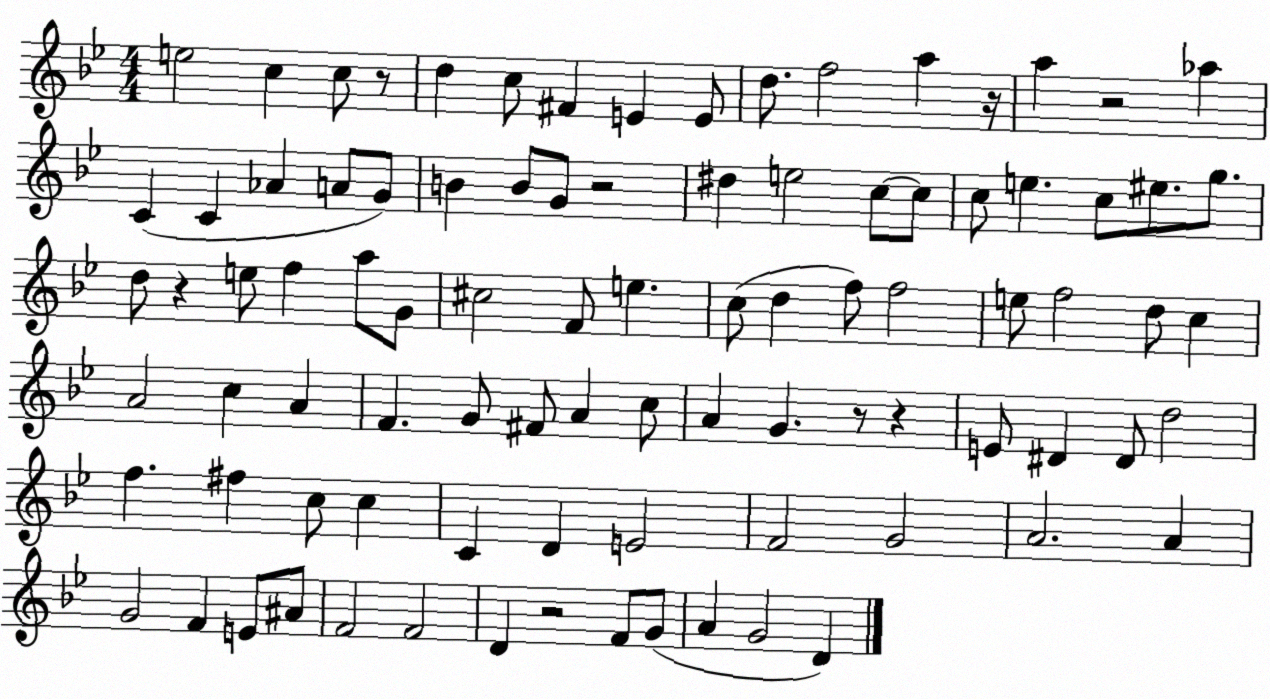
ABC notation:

X:1
T:
M:4/4
L:1/8
K:Bb
=e4 c2 c z | d2 c ^F2 =E2 =E | d3/2 f4 a2 z/2 | a2 z4 _a2 |
(C2 C2 _A2 =A G) | =B2 =B G z4 | ^d2 =e4 c- c | c =e3 c ^e3/2 g3/2 |
d z2 =e f2 a G | ^c4 F =e3 | (c d2 f) f4 | =e f4 d c2 |
A4 c2 A2 | F3 G ^F A2 c | A2 G3 z z2 | =E ^D2 ^D =d4 |
f3 ^f2 c c2 | C2 D2 =E4 | F4 G4 | A6 A2 |
G4 F2 =E ^A | F4 F4 | D2 z4 F (G | A2 G4 D2) |]